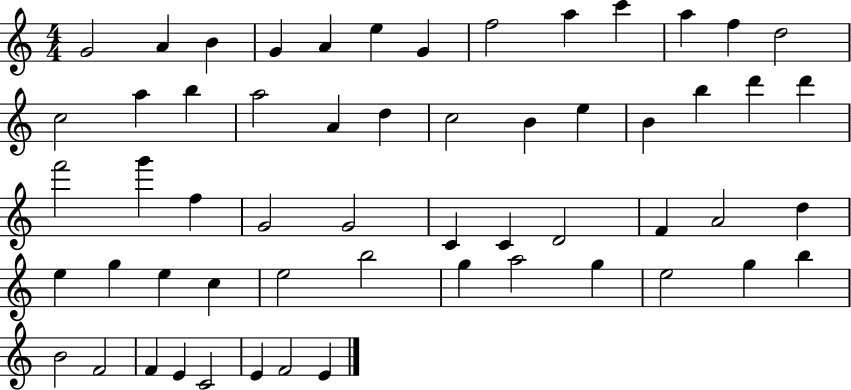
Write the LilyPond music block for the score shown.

{
  \clef treble
  \numericTimeSignature
  \time 4/4
  \key c \major
  g'2 a'4 b'4 | g'4 a'4 e''4 g'4 | f''2 a''4 c'''4 | a''4 f''4 d''2 | \break c''2 a''4 b''4 | a''2 a'4 d''4 | c''2 b'4 e''4 | b'4 b''4 d'''4 d'''4 | \break f'''2 g'''4 f''4 | g'2 g'2 | c'4 c'4 d'2 | f'4 a'2 d''4 | \break e''4 g''4 e''4 c''4 | e''2 b''2 | g''4 a''2 g''4 | e''2 g''4 b''4 | \break b'2 f'2 | f'4 e'4 c'2 | e'4 f'2 e'4 | \bar "|."
}